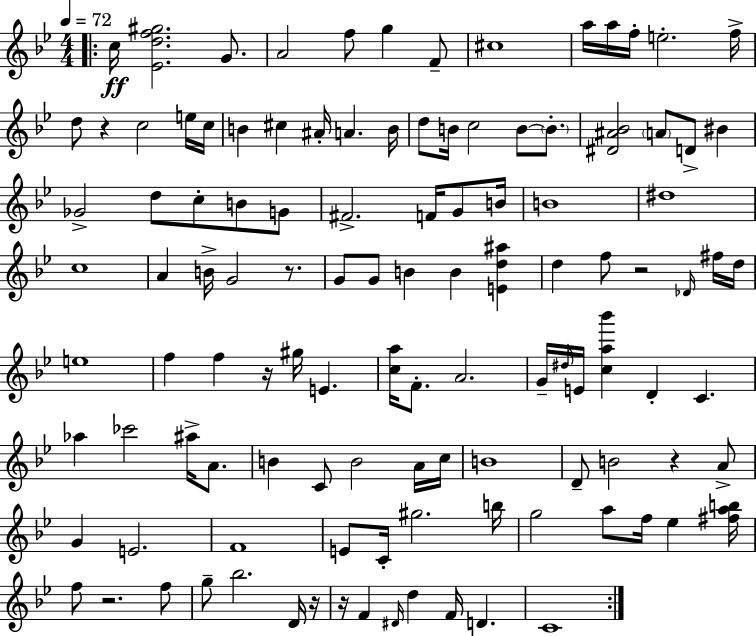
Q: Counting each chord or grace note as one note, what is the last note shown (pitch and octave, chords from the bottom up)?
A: C4